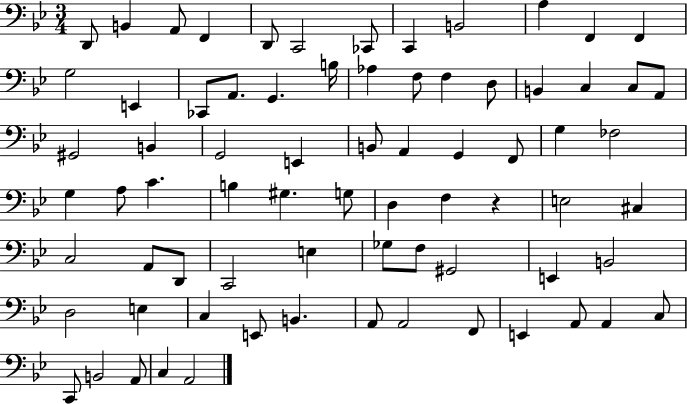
D2/e B2/q A2/e F2/q D2/e C2/h Cb2/e C2/q B2/h A3/q F2/q F2/q G3/h E2/q Cb2/e A2/e. G2/q. B3/s Ab3/q F3/e F3/q D3/e B2/q C3/q C3/e A2/e G#2/h B2/q G2/h E2/q B2/e A2/q G2/q F2/e G3/q Fb3/h G3/q A3/e C4/q. B3/q G#3/q. G3/e D3/q F3/q R/q E3/h C#3/q C3/h A2/e D2/e C2/h E3/q Gb3/e F3/e G#2/h E2/q B2/h D3/h E3/q C3/q E2/e B2/q. A2/e A2/h F2/e E2/q A2/e A2/q C3/e C2/e B2/h A2/e C3/q A2/h